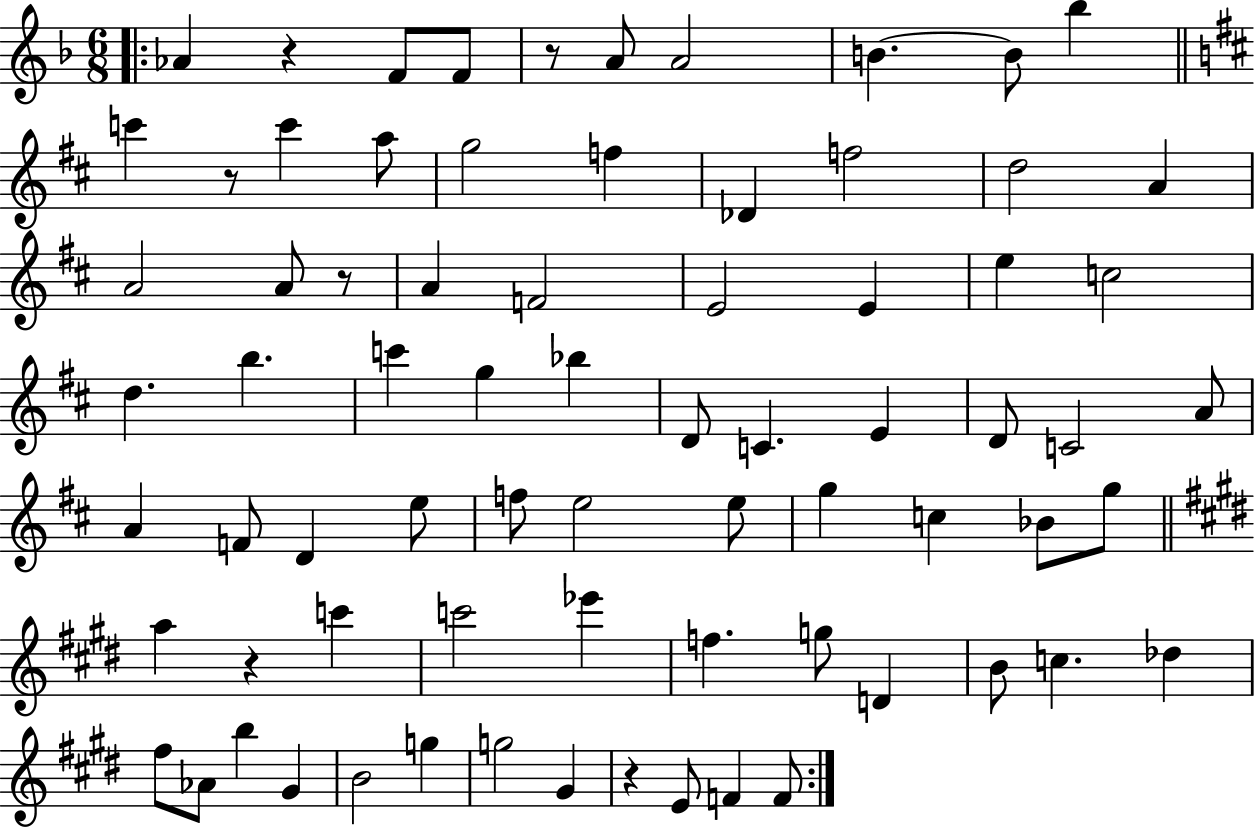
Ab4/q R/q F4/e F4/e R/e A4/e A4/h B4/q. B4/e Bb5/q C6/q R/e C6/q A5/e G5/h F5/q Db4/q F5/h D5/h A4/q A4/h A4/e R/e A4/q F4/h E4/h E4/q E5/q C5/h D5/q. B5/q. C6/q G5/q Bb5/q D4/e C4/q. E4/q D4/e C4/h A4/e A4/q F4/e D4/q E5/e F5/e E5/h E5/e G5/q C5/q Bb4/e G5/e A5/q R/q C6/q C6/h Eb6/q F5/q. G5/e D4/q B4/e C5/q. Db5/q F#5/e Ab4/e B5/q G#4/q B4/h G5/q G5/h G#4/q R/q E4/e F4/q F4/e